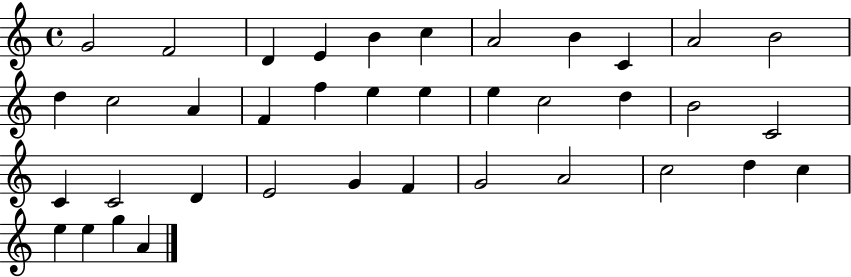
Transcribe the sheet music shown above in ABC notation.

X:1
T:
M:C
L:1/8
K:C
G4 F4 | D2 E2 B2 c2 | A4 B2 C2 | A4 B4 |
d2 c4 A2 | F2 f2 e2 e2 | e2 c4 d2 | B4 C4 |
C2 C4 D2 | E4 G2 F2 | G4 A4 | c4 d2 c2 |
e2 e2 g2 A2 |]